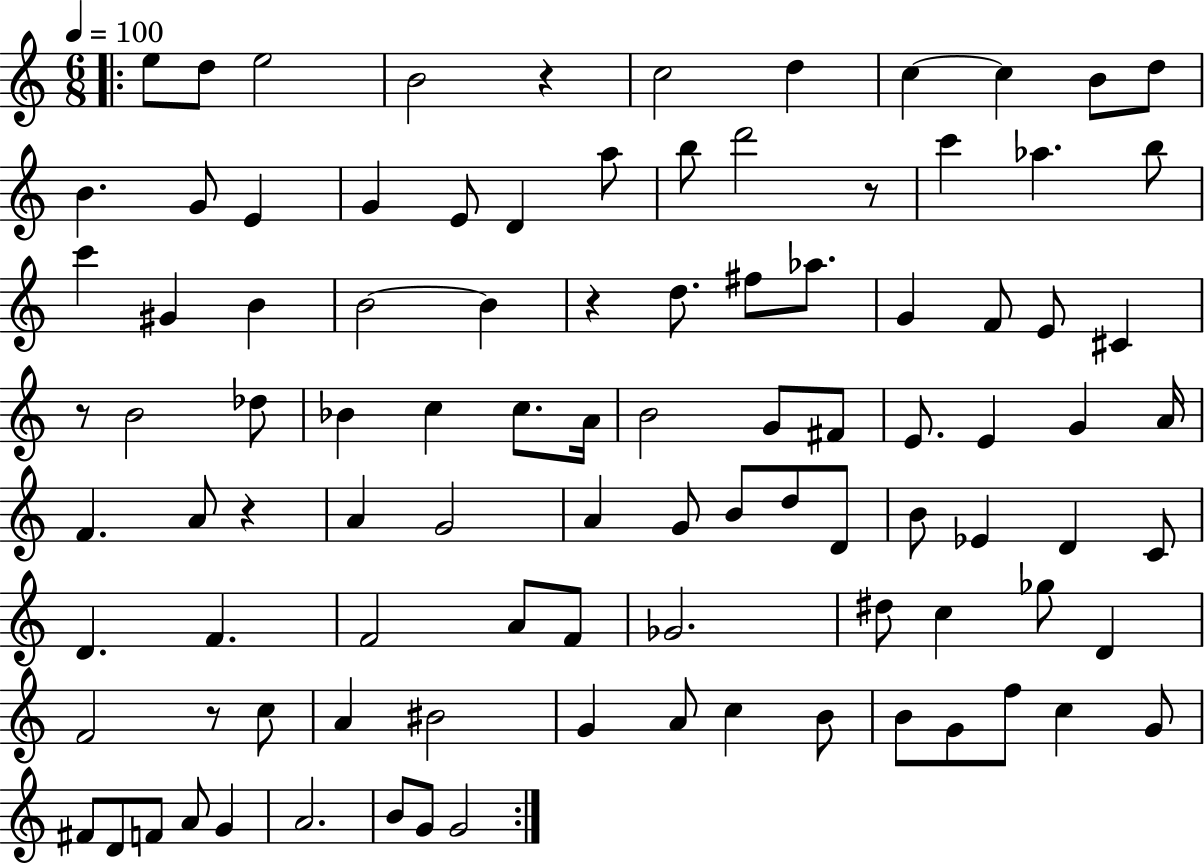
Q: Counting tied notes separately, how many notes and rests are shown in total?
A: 98